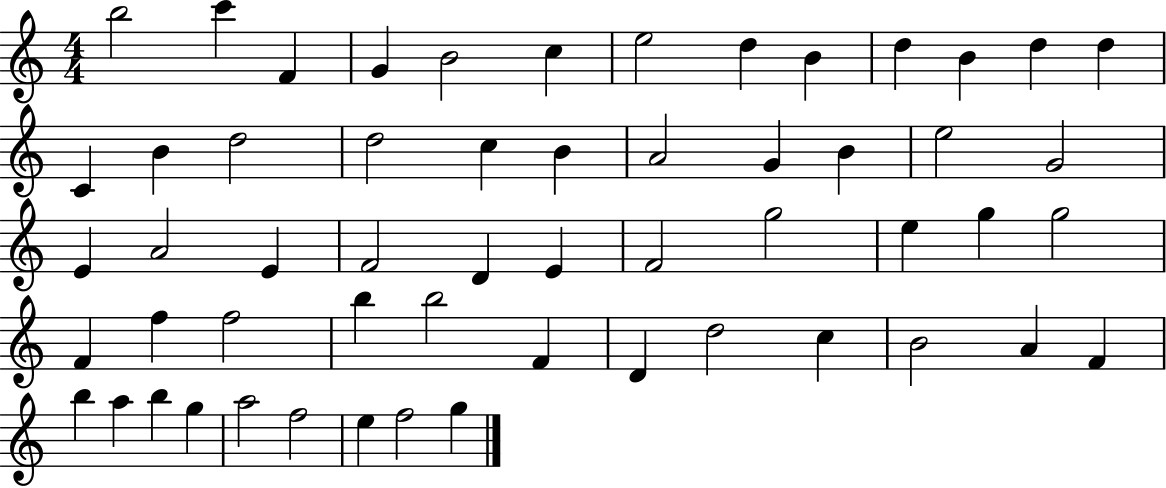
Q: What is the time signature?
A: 4/4